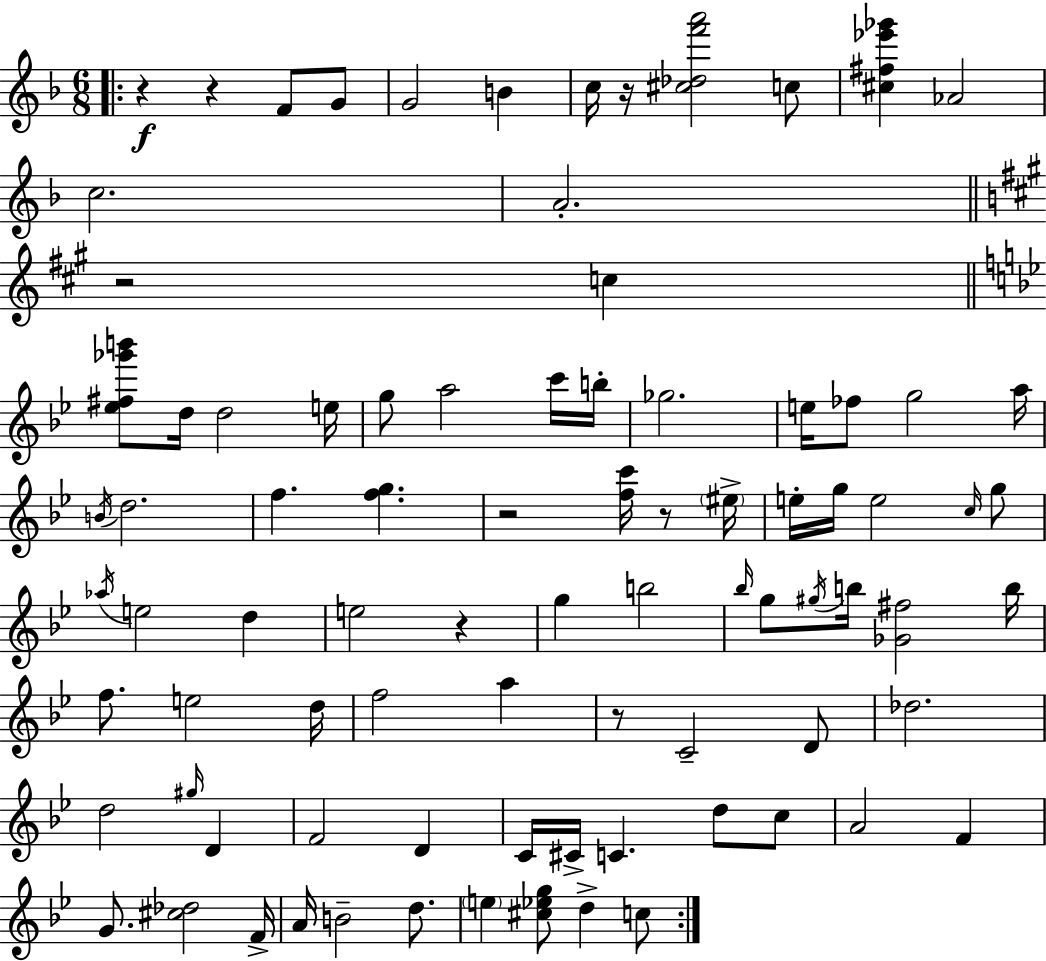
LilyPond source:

{
  \clef treble
  \numericTimeSignature
  \time 6/8
  \key d \minor
  \repeat volta 2 { \bar ".|:" r4\f r4 f'8 g'8 | g'2 b'4 | c''16 r16 <cis'' des'' f''' a'''>2 c''8 | <cis'' fis'' ees''' ges'''>4 aes'2 | \break c''2. | a'2.-. | \bar "||" \break \key a \major r2 c''4 | \bar "||" \break \key bes \major <ees'' fis'' ges''' b'''>8 d''16 d''2 e''16 | g''8 a''2 c'''16 b''16-. | ges''2. | e''16 fes''8 g''2 a''16 | \break \acciaccatura { b'16 } d''2. | f''4. <f'' g''>4. | r2 <f'' c'''>16 r8 \parenthesize eis''16-> | e''16-. g''16 e''2 \grace { c''16 } g''8 | \break \acciaccatura { aes''16 } e''2 d''4 | e''2 r4 | g''4 b''2 | \grace { bes''16 } g''8 \acciaccatura { gis''16 } b''16 <ges' fis''>2 b''16 | \break f''8. e''2 d''16 | f''2 a''4 | r8 c'2-- d'8 | des''2. | \break d''2 \grace { gis''16 } d'4 | f'2 d'4 | c'16 cis'16-> c'4. d''8 c''8 | a'2 f'4 | \break g'8. <cis'' des''>2 f'16-> | a'16 b'2-- d''8. | \parenthesize e''4 <cis'' ees'' g''>8 d''4-> c''8 | }
}